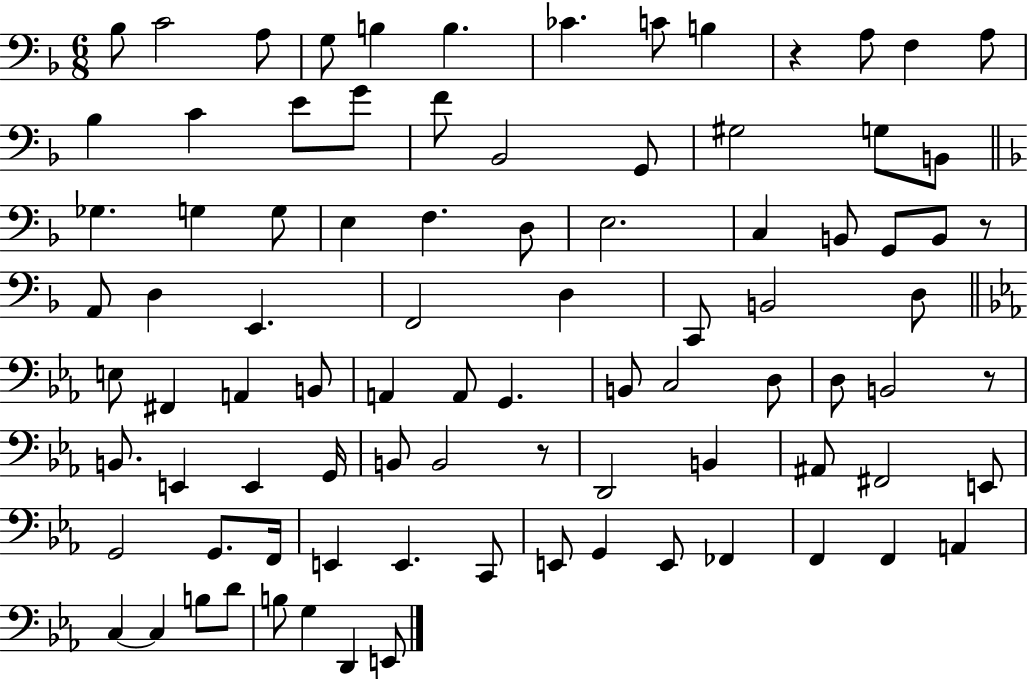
{
  \clef bass
  \numericTimeSignature
  \time 6/8
  \key f \major
  bes8 c'2 a8 | g8 b4 b4. | ces'4. c'8 b4 | r4 a8 f4 a8 | \break bes4 c'4 e'8 g'8 | f'8 bes,2 g,8 | gis2 g8 b,8 | \bar "||" \break \key d \minor ges4. g4 g8 | e4 f4. d8 | e2. | c4 b,8 g,8 b,8 r8 | \break a,8 d4 e,4. | f,2 d4 | c,8 b,2 d8 | \bar "||" \break \key c \minor e8 fis,4 a,4 b,8 | a,4 a,8 g,4. | b,8 c2 d8 | d8 b,2 r8 | \break b,8. e,4 e,4 g,16 | b,8 b,2 r8 | d,2 b,4 | ais,8 fis,2 e,8 | \break g,2 g,8. f,16 | e,4 e,4. c,8 | e,8 g,4 e,8 fes,4 | f,4 f,4 a,4 | \break c4~ c4 b8 d'8 | b8 g4 d,4 e,8 | \bar "|."
}